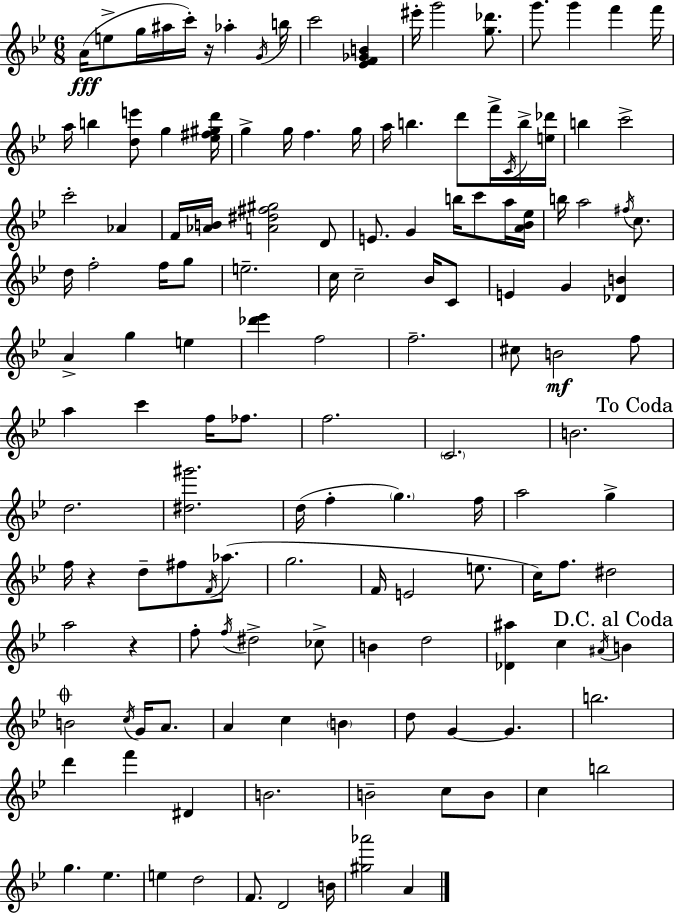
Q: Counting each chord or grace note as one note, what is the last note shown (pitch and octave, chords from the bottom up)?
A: A4